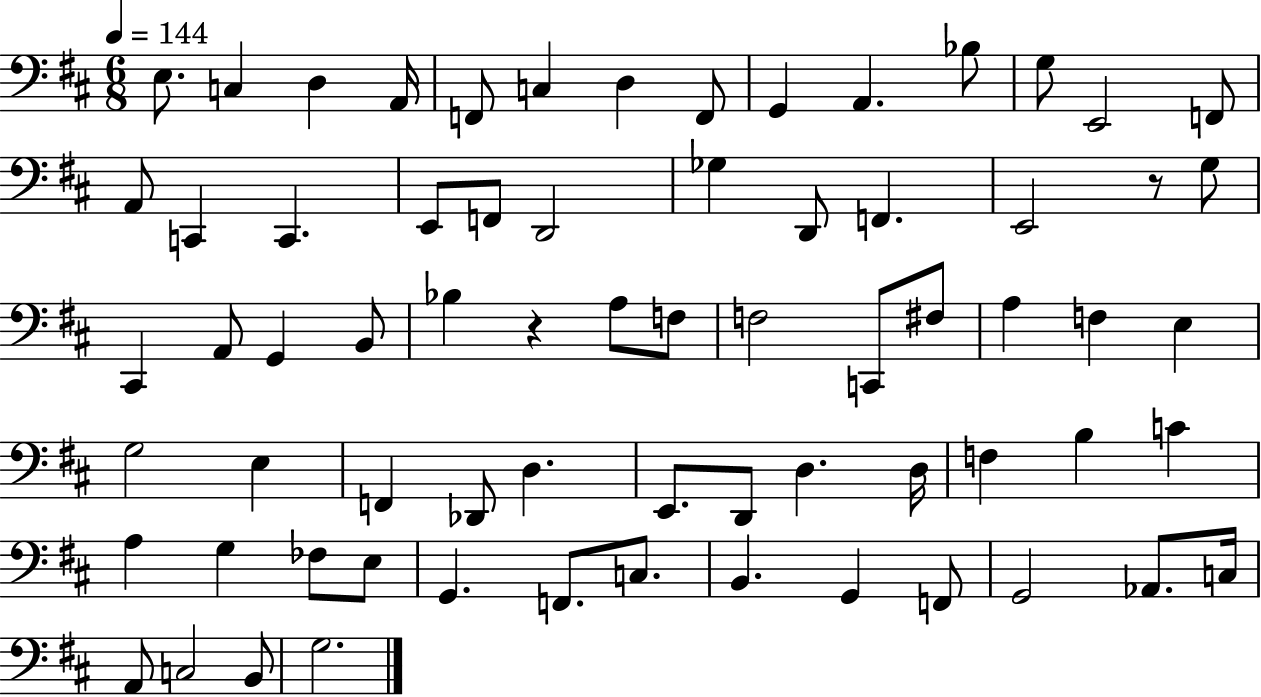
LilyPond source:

{
  \clef bass
  \numericTimeSignature
  \time 6/8
  \key d \major
  \tempo 4 = 144
  e8. c4 d4 a,16 | f,8 c4 d4 f,8 | g,4 a,4. bes8 | g8 e,2 f,8 | \break a,8 c,4 c,4. | e,8 f,8 d,2 | ges4 d,8 f,4. | e,2 r8 g8 | \break cis,4 a,8 g,4 b,8 | bes4 r4 a8 f8 | f2 c,8 fis8 | a4 f4 e4 | \break g2 e4 | f,4 des,8 d4. | e,8. d,8 d4. d16 | f4 b4 c'4 | \break a4 g4 fes8 e8 | g,4. f,8. c8. | b,4. g,4 f,8 | g,2 aes,8. c16 | \break a,8 c2 b,8 | g2. | \bar "|."
}